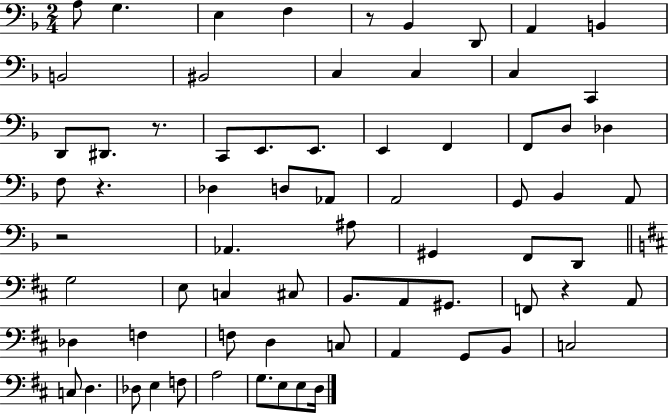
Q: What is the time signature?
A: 2/4